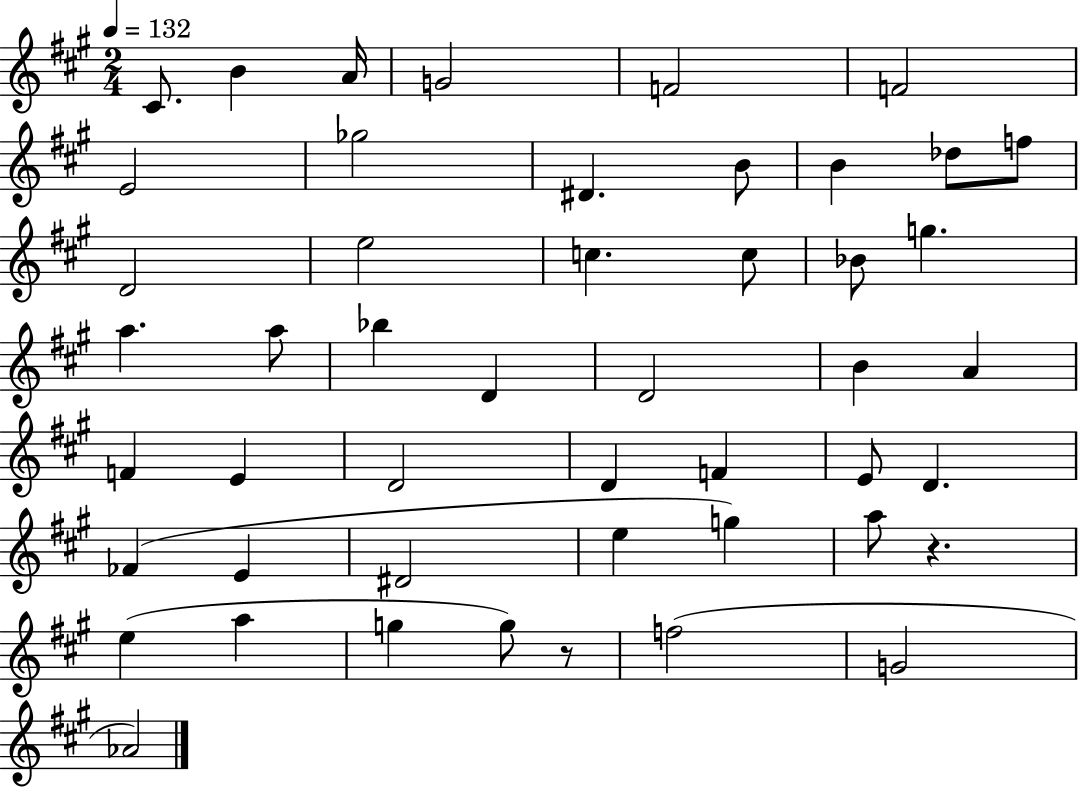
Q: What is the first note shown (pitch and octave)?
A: C#4